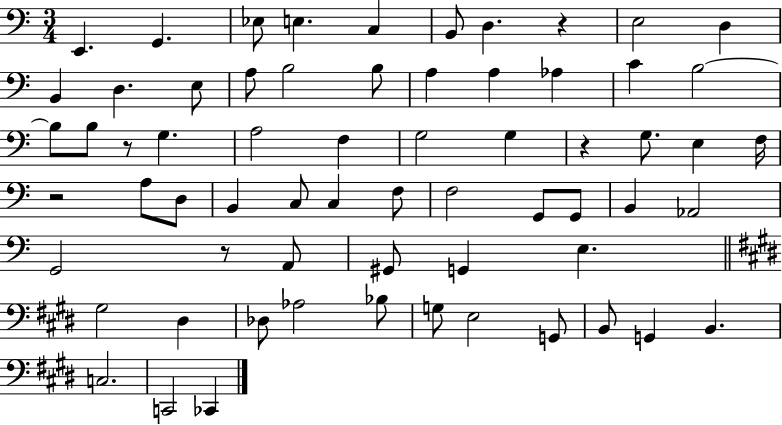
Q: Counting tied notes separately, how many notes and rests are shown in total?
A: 65